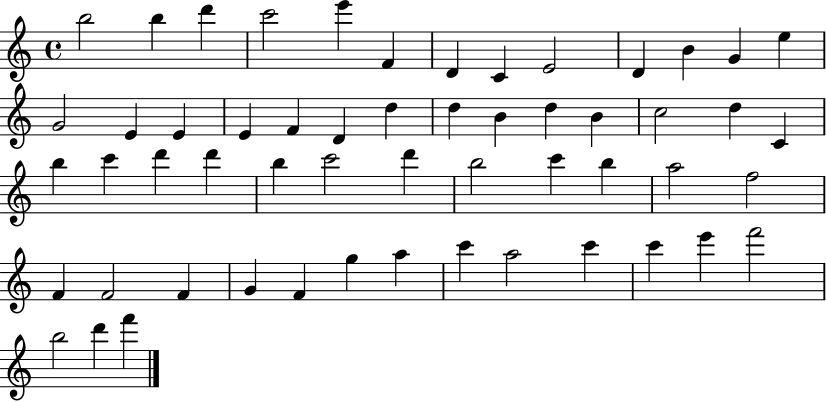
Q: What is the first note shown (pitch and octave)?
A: B5